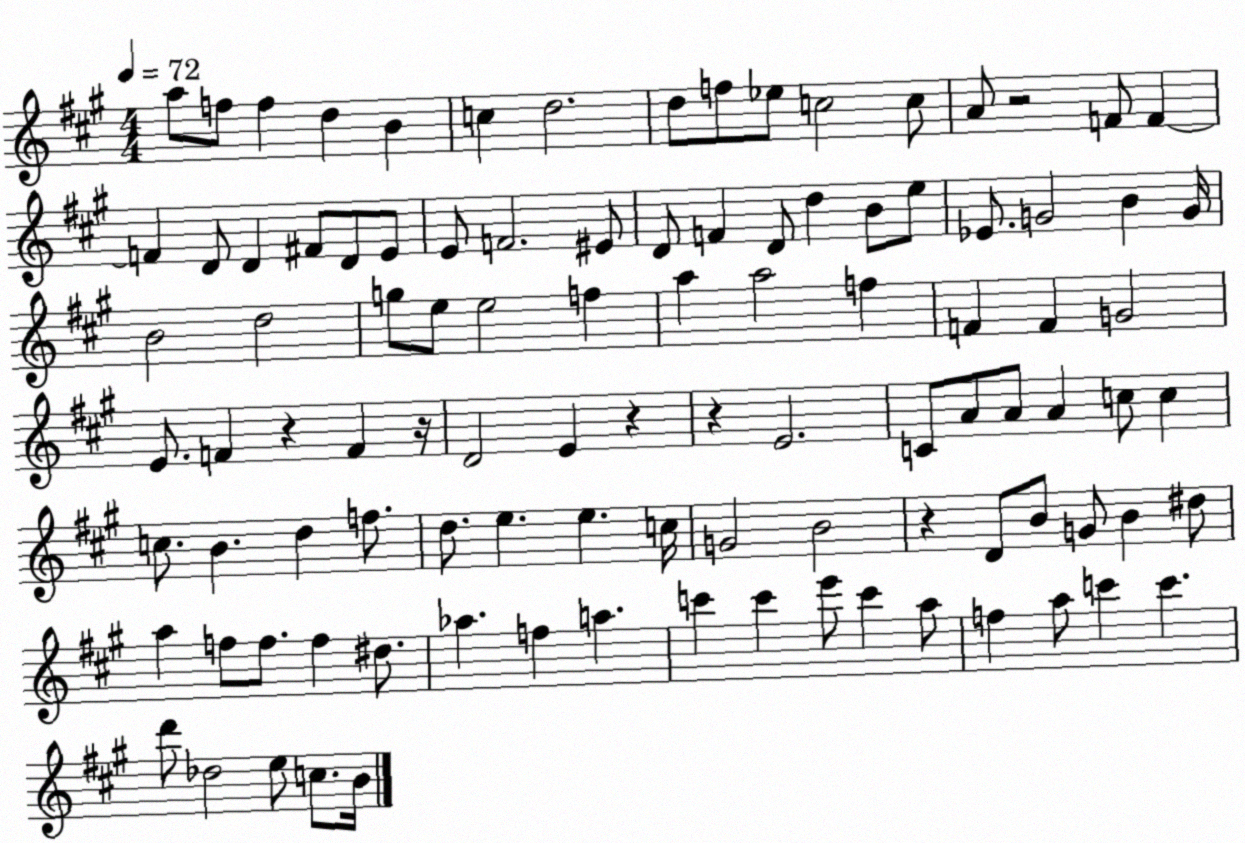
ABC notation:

X:1
T:
M:4/4
L:1/8
Q:1/4=72
K:A
a =f =f2 d2 B2 | =c2 d6 | d =f _e =c4 =c | A z4 =F =F2- |
=F2 D D2 ^F D E | E =F6 ^E | D =F2 D d2 B e | _E3/2 =G4 B2 =G/2 |
B4 d4 | =g e e4 =f2 | a2 a4 =f2 | =F2 =F2 =G4 |
E3/2 =F2 z2 =F2 z/2 | D4 E2 z2 | z2 E6 | =C A A A2 =c =c2 |
=c3/2 B3 d2 =f3/2 | d3/2 e3 e3 =c/2 | =G4 B4 | z2 D B =G B2 ^d |
a2 =f =f3/2 =f2 ^d3/2 | _a3 =f2 =a3 | =c'2 =c'2 e' =c'2 a | =f2 a =c'2 =c'3 |
d' _d4 e =c3/2 B/2 |]